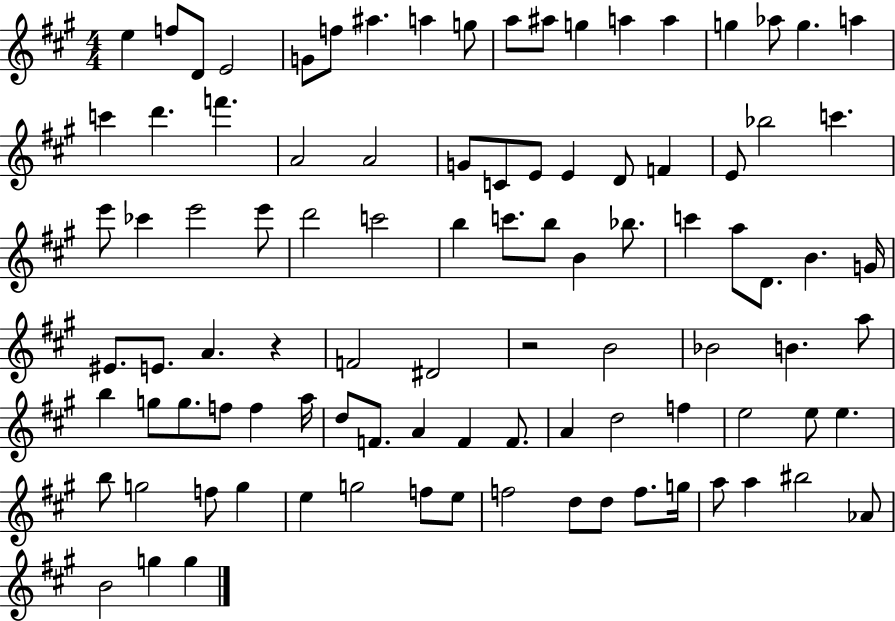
{
  \clef treble
  \numericTimeSignature
  \time 4/4
  \key a \major
  e''4 f''8 d'8 e'2 | g'8 f''8 ais''4. a''4 g''8 | a''8 ais''8 g''4 a''4 a''4 | g''4 aes''8 g''4. a''4 | \break c'''4 d'''4. f'''4. | a'2 a'2 | g'8 c'8 e'8 e'4 d'8 f'4 | e'8 bes''2 c'''4. | \break e'''8 ces'''4 e'''2 e'''8 | d'''2 c'''2 | b''4 c'''8. b''8 b'4 bes''8. | c'''4 a''8 d'8. b'4. g'16 | \break eis'8. e'8. a'4. r4 | f'2 dis'2 | r2 b'2 | bes'2 b'4. a''8 | \break b''4 g''8 g''8. f''8 f''4 a''16 | d''8 f'8. a'4 f'4 f'8. | a'4 d''2 f''4 | e''2 e''8 e''4. | \break b''8 g''2 f''8 g''4 | e''4 g''2 f''8 e''8 | f''2 d''8 d''8 f''8. g''16 | a''8 a''4 bis''2 aes'8 | \break b'2 g''4 g''4 | \bar "|."
}